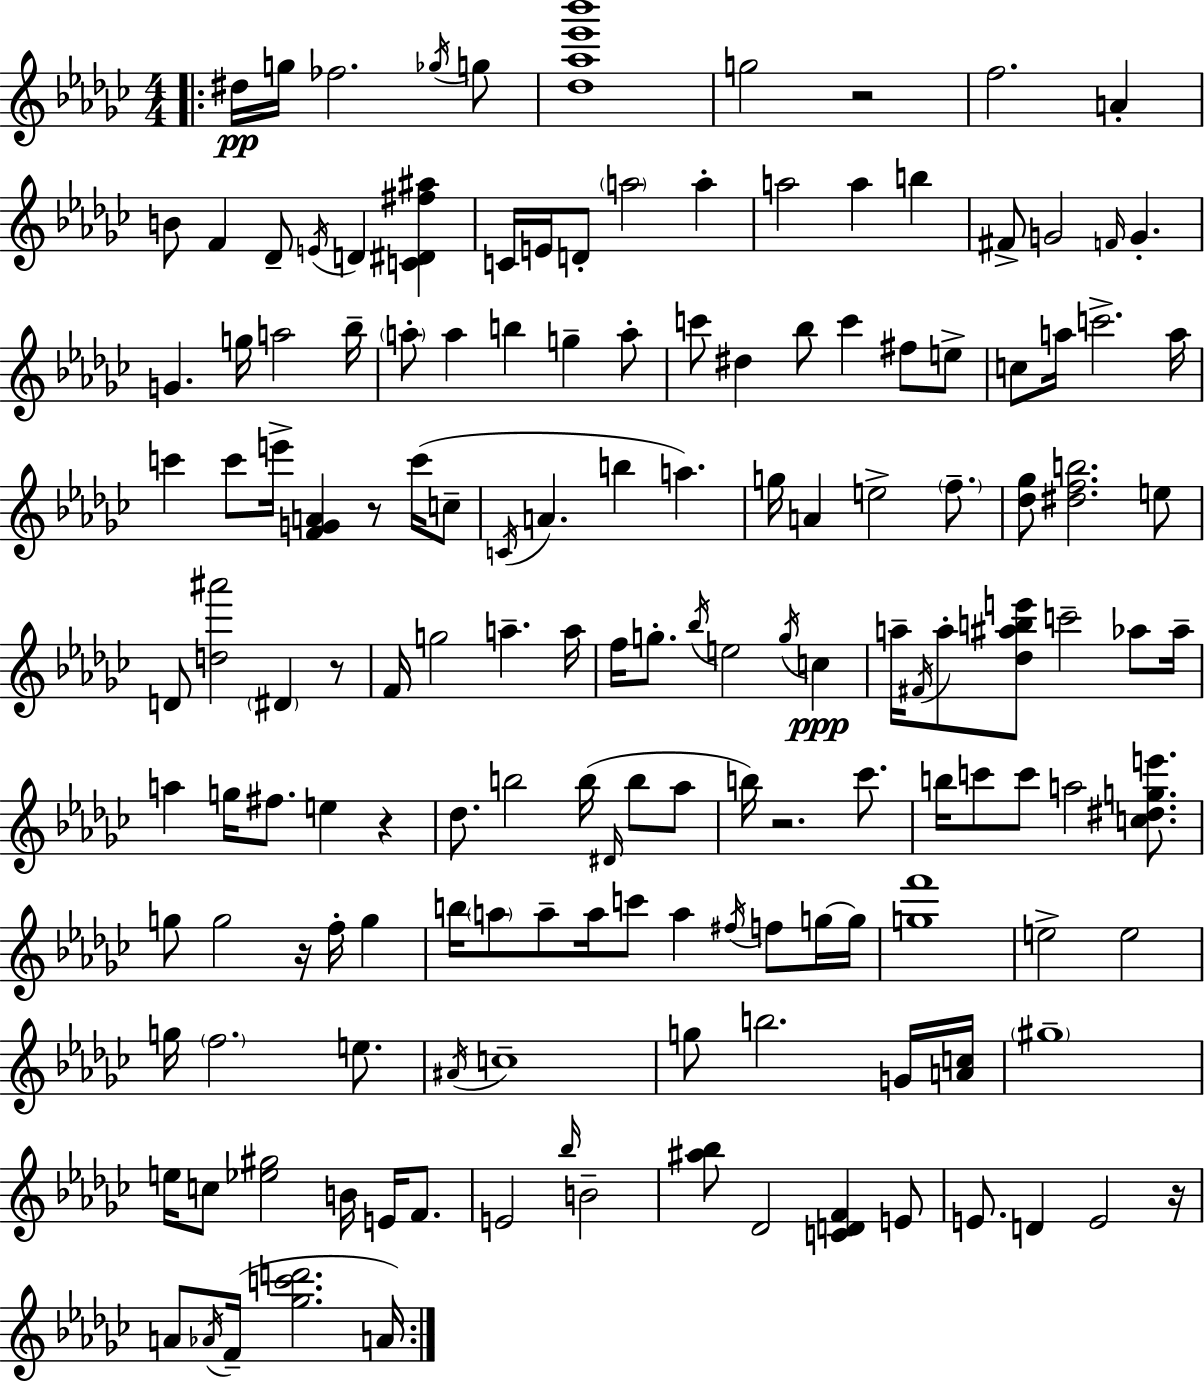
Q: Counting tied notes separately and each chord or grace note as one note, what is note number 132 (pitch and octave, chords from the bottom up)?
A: E4